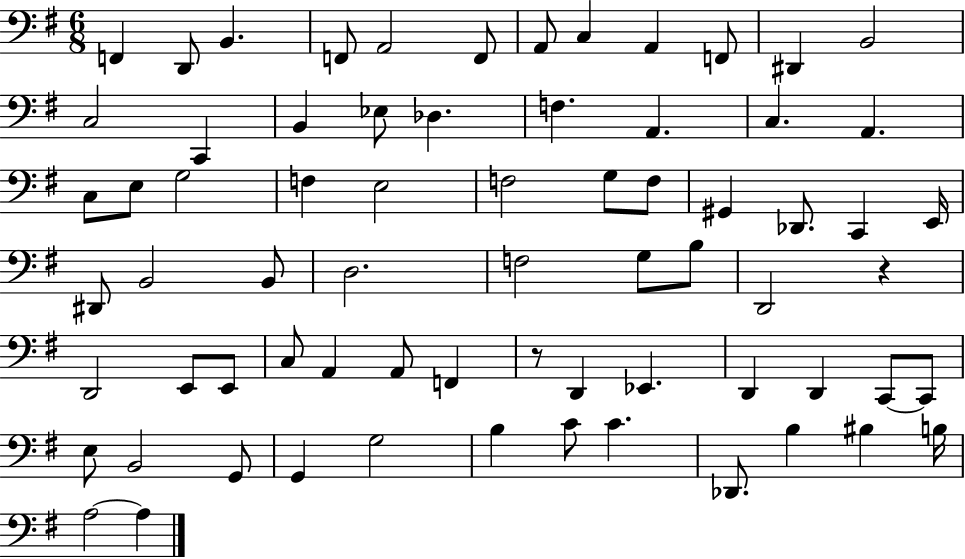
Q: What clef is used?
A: bass